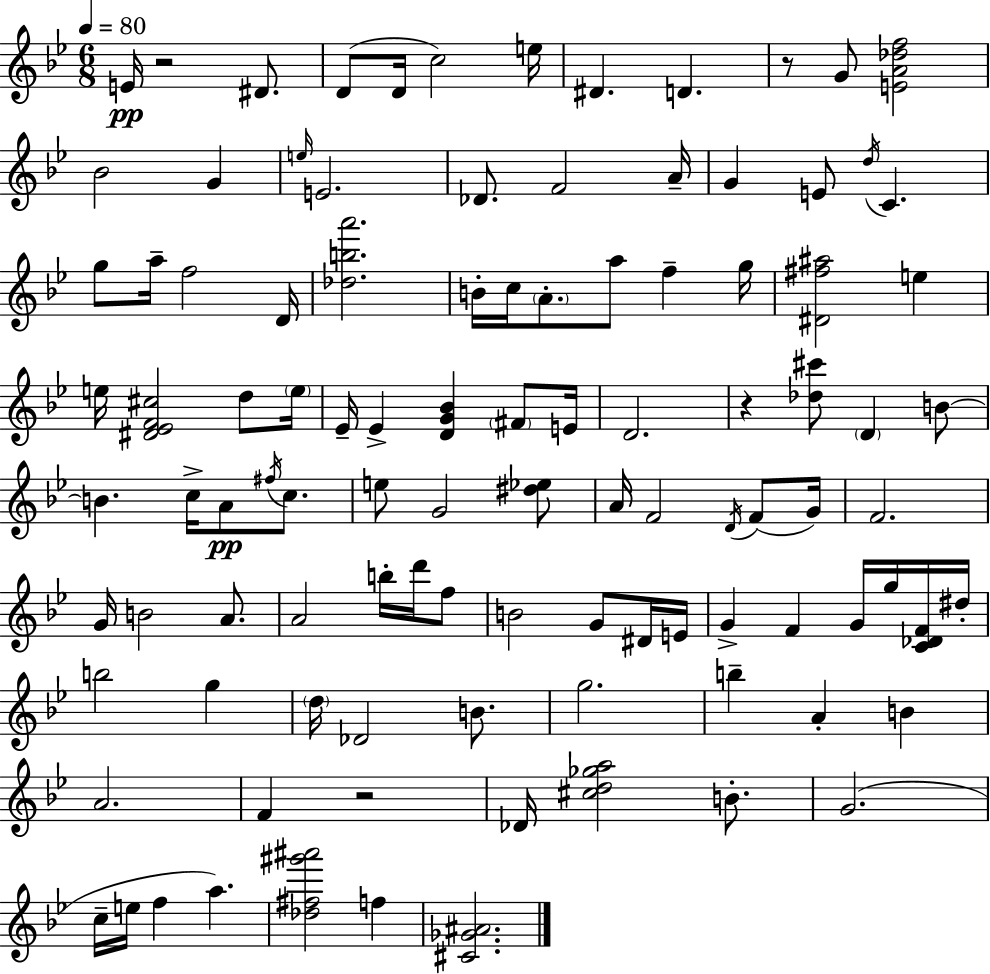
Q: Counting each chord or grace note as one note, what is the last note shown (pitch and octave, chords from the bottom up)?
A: [C#4,Gb4,A#4]